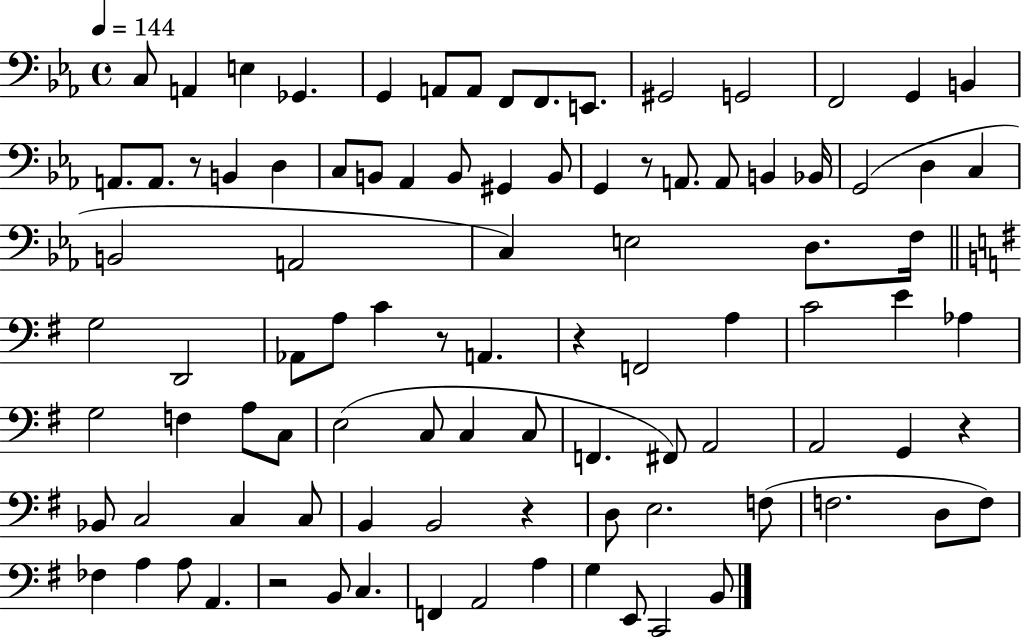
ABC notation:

X:1
T:
M:C
L:1/8
Q:1/4=144
K:Eb clef=bass
C, =A,,2 =E,2 _G,,3 | G,,2 =A,, =A,, F,, F,,3/2 =E,,3/2 | ^G,,4 =G,,4 | F,,4 G,,2 =B,,2 |
=A,,3/2 =A,,3/2 z =B,,2 D,2 | C, =B,, A,,2 =B,, ^G,,2 =B,, | G,,2 z =A,,3/2 =A,, =B,,2 _B,,/2 | (G,,4 D,2 C,2 |
=B,,4 =A,,4 | C,2) =E,4 D,3/2 F,/2 ||
K:G clef=bass
G,4 D,,4 | _A,, =A, C2 z =A,,3 | z2 =F,,4 A,2 | C4 E2 _A,2 |
G,4 =F,2 A, C, | (E,4 C, C,2 C, | =F,,3 ^F,,) A,,4 | A,,4 G,,2 z2 |
_B,, C,4 C,2 C, | B,,2 B,,4 z2 | D, E,6 (=F, | =F,6 D, =F,) |
_F,2 A,2 A, A,,3 | z4 B,, C,3 | =F,,2 A,,4 A,2 | G,2 E,, C,,4 B,, |]